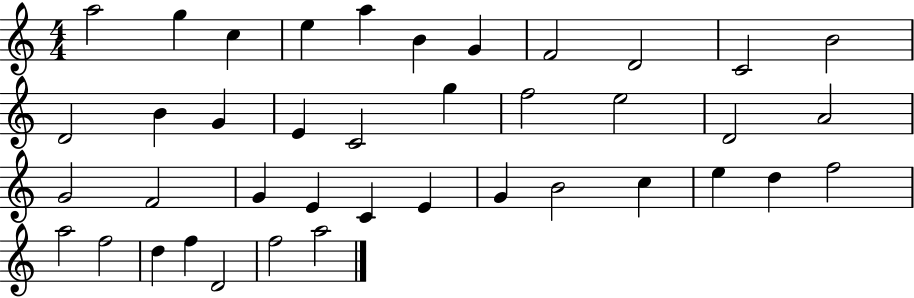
{
  \clef treble
  \numericTimeSignature
  \time 4/4
  \key c \major
  a''2 g''4 c''4 | e''4 a''4 b'4 g'4 | f'2 d'2 | c'2 b'2 | \break d'2 b'4 g'4 | e'4 c'2 g''4 | f''2 e''2 | d'2 a'2 | \break g'2 f'2 | g'4 e'4 c'4 e'4 | g'4 b'2 c''4 | e''4 d''4 f''2 | \break a''2 f''2 | d''4 f''4 d'2 | f''2 a''2 | \bar "|."
}